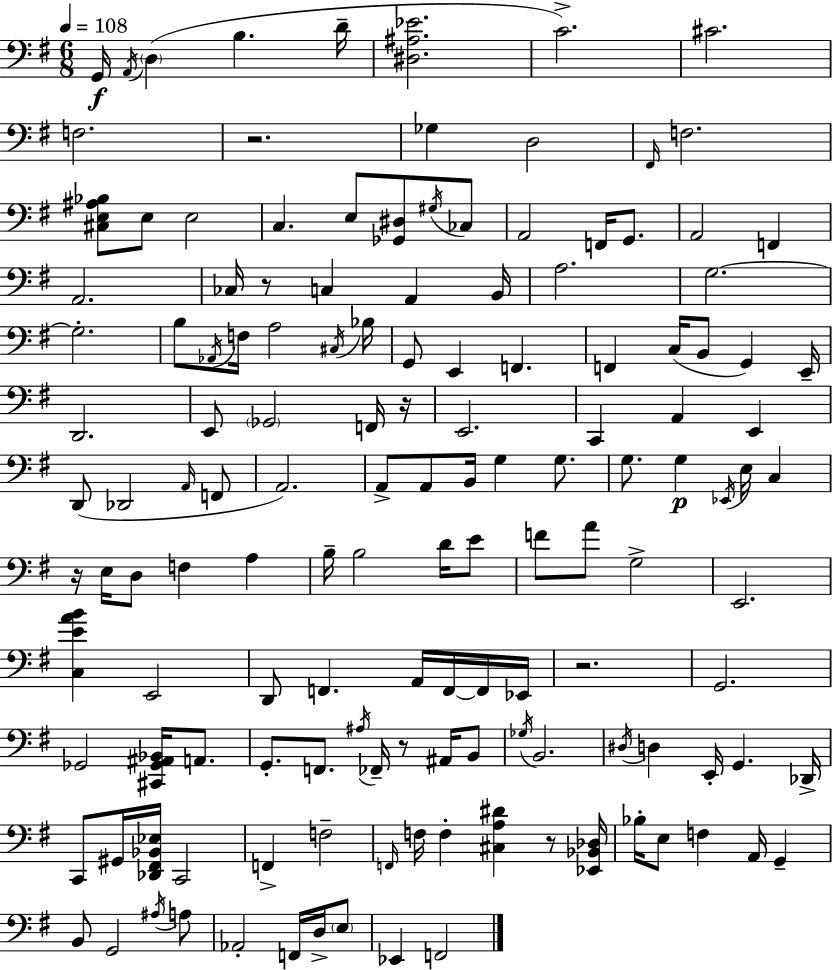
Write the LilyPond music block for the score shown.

{
  \clef bass
  \numericTimeSignature
  \time 6/8
  \key e \minor
  \tempo 4 = 108
  g,16\f \acciaccatura { a,16 }( \parenthesize d4 b4. d'16-- | <dis ais ees'>2. | c'2.->) | cis'2. | \break f2. | r2. | ges4 d2 | \grace { fis,16 } f2. | \break <cis e ais bes>8 e8 e2 | c4. e8 <ges, dis>8 \acciaccatura { gis16 } ces8 | a,2 f,16 g,8. | a,2 f,4 | \break a,2. | ces16 r8 c4 a,4 b,16 | a2. | g2.~ | \break g2.-. | b8 \acciaccatura { aes,16 } f16 a2 \acciaccatura { cis16 } bes16 | g,8 e,4 f,4. | f,4 c16( b,8 g,4) e,16-- | \break d,2. | e,8 \parenthesize ges,2 f,16 r16 | e,2. | c,4 a,4 e,4 | \break d,8( des,2 \grace { a,16 } f,8 | a,2.) | a,8-> a,8 b,16 g4 g8. | g8. g4\p \acciaccatura { ees,16 } e16 c4 | \break r16 e16 d8 f4 a4 | b16-- b2 d'16 e'8 | f'8 a'8 g2-> | e,2. | \break <c e' a' b'>4 e,2 | d,8 f,4. a,16 f,16~ f,16 ees,16 | r2. | g,2. | \break ges,2 <cis, ges, ais, bes,>16 a,8. | g,8.-. f,8. \acciaccatura { ais16 } fes,16-- r8 ais,16 b,8 | \acciaccatura { ges16 } b,2. | \acciaccatura { dis16 } d4 e,16-. g,4. des,16-> | \break c,8 gis,16 <des, fis, bes, ees>16 c,2 | f,4-> f2-- | \grace { f,16 } f16 f4-. <cis a dis'>4 r8 <ees, bes, des>16 | bes16-. e8 f4 a,16 g,4-- | \break b,8 g,2 \acciaccatura { ais16 } a8 | aes,2-. f,16 d16-> \parenthesize e8 | ees,4 f,2 | \bar "|."
}